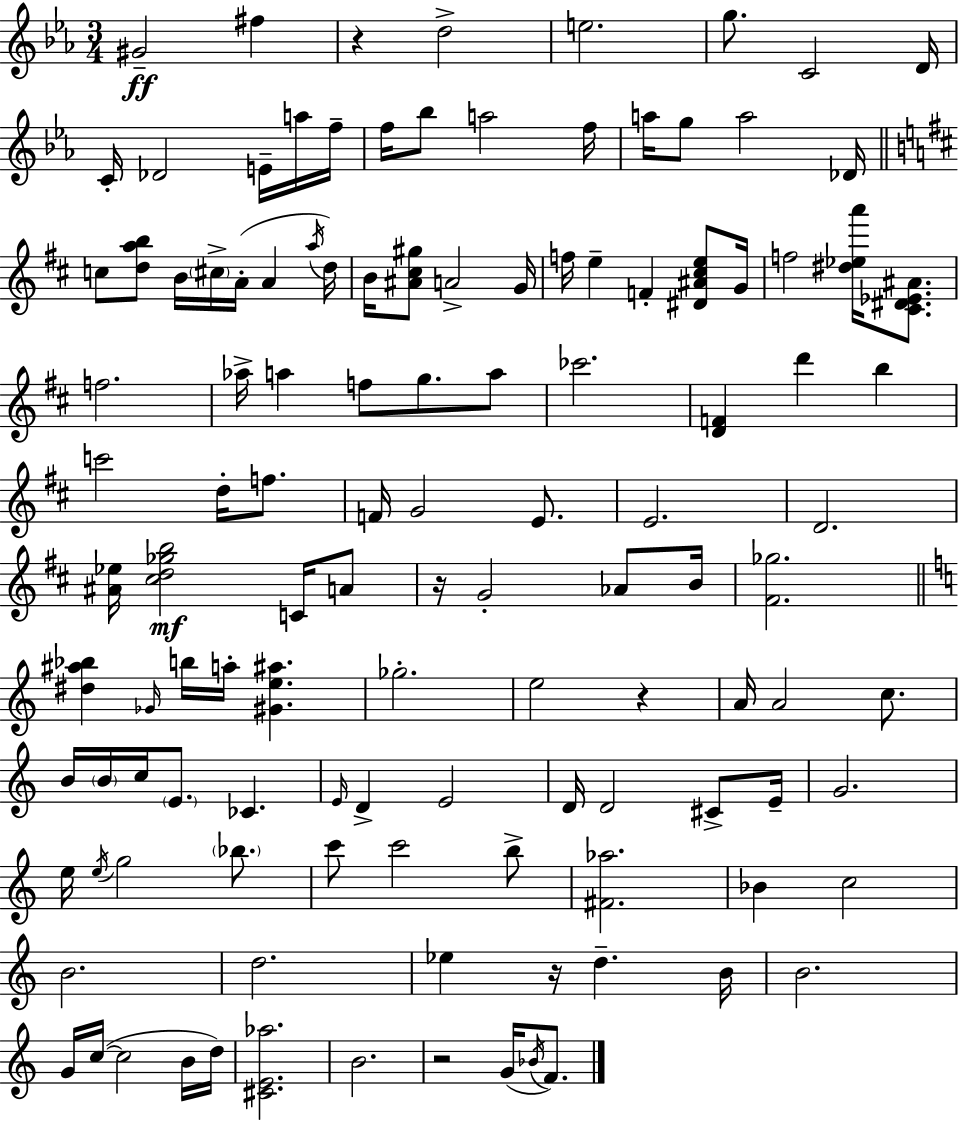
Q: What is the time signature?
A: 3/4